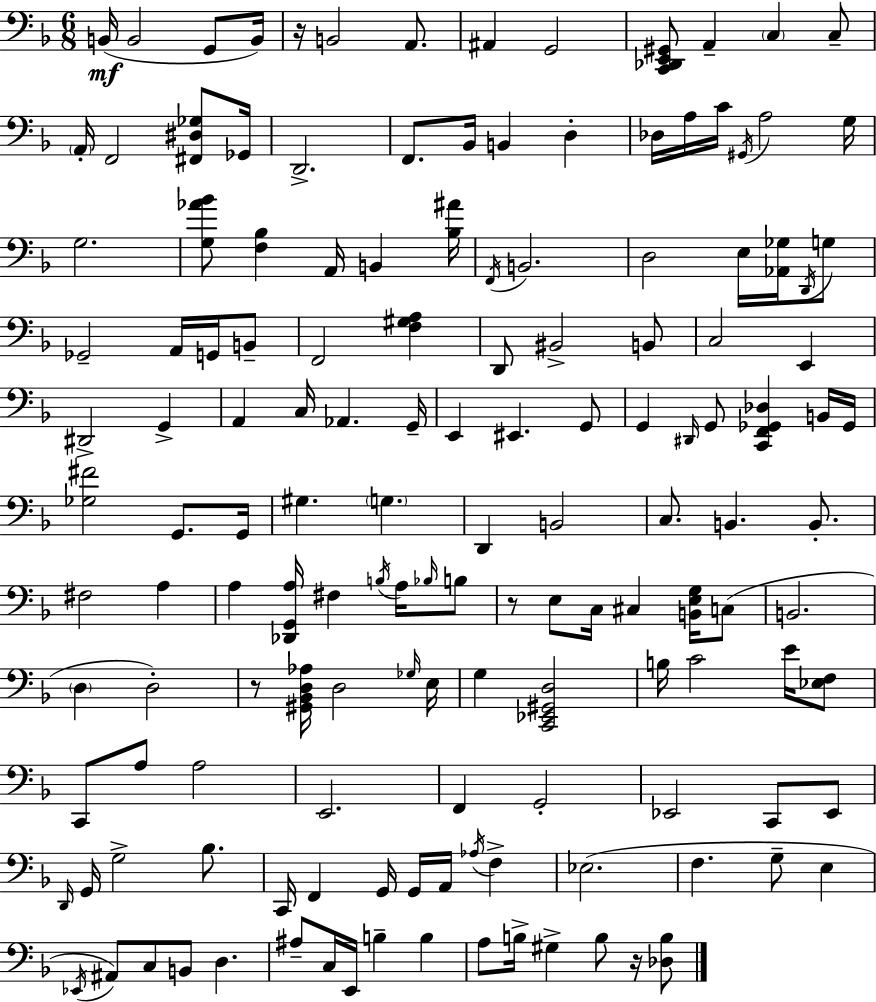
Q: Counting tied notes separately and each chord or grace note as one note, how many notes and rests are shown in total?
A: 146